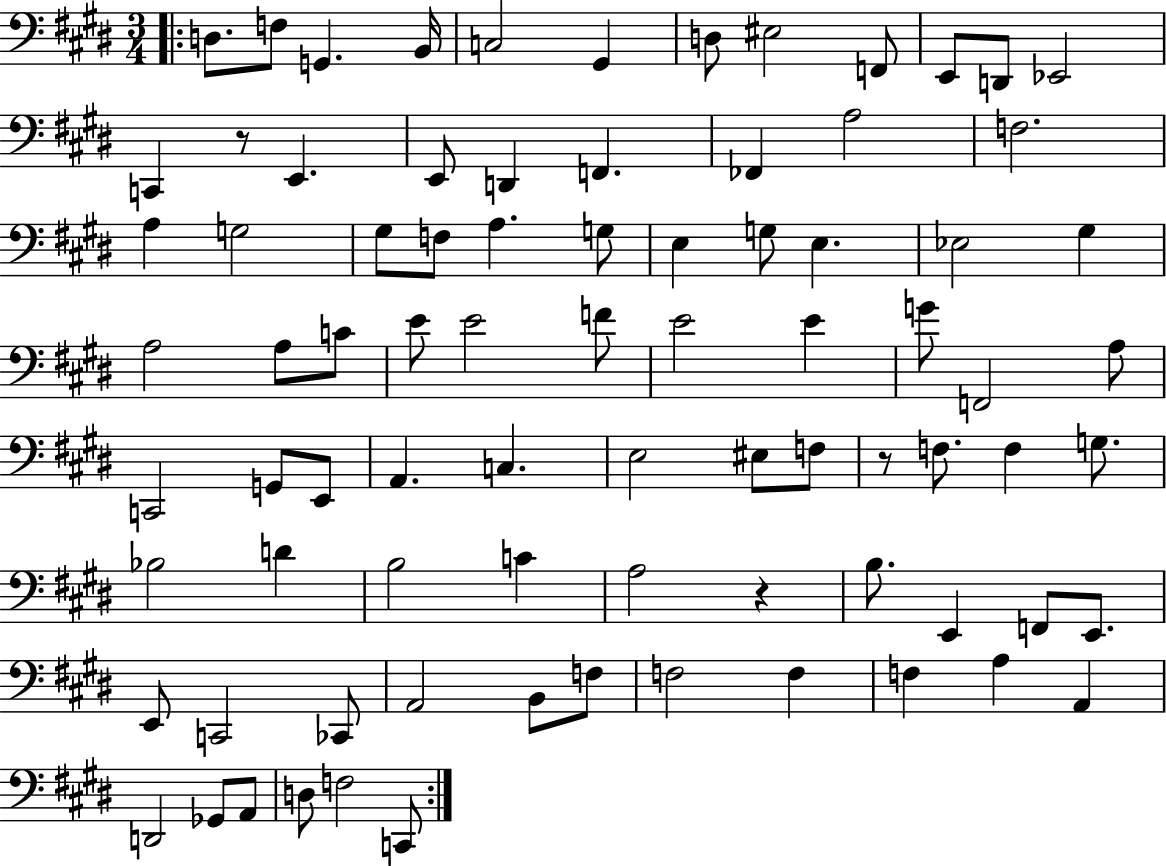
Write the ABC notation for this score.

X:1
T:
M:3/4
L:1/8
K:E clef=bass
|: =D,3/2 =F, =G,,3 B,,/2 | =C,4 G,,2 | =D, ^E,4 =F,, | E,, =D,, _E,,4 |
=C,,2 z E,,3 | E,, =D,,2 =F,,3 | _F,,2 A,4 | =F,6 |
A,2 =G,4 | G, =F, A,3 =G, | E,2 =G, E,3 | _E,4 G,2 |
A,4 A, =C | E E4 =F | E4 E2 | =G =F,,4 A, |
=C,,4 =G,, E,, | A,,3 =C,3 | E,4 ^E, =F, | z =F,3/2 =F,2 =G,3/2 |
_B,4 =D2 | B,4 =C2 | A,4 z2 | B,3/2 E,,2 =F,, E,,3/2 |
E,, =C,,4 _C,, | A,,4 B,, =F, | =F,4 =F,2 | =F,2 A,2 A,,2 |
=D,,4 _G,, A,, | =D, =F,4 =C,, :|